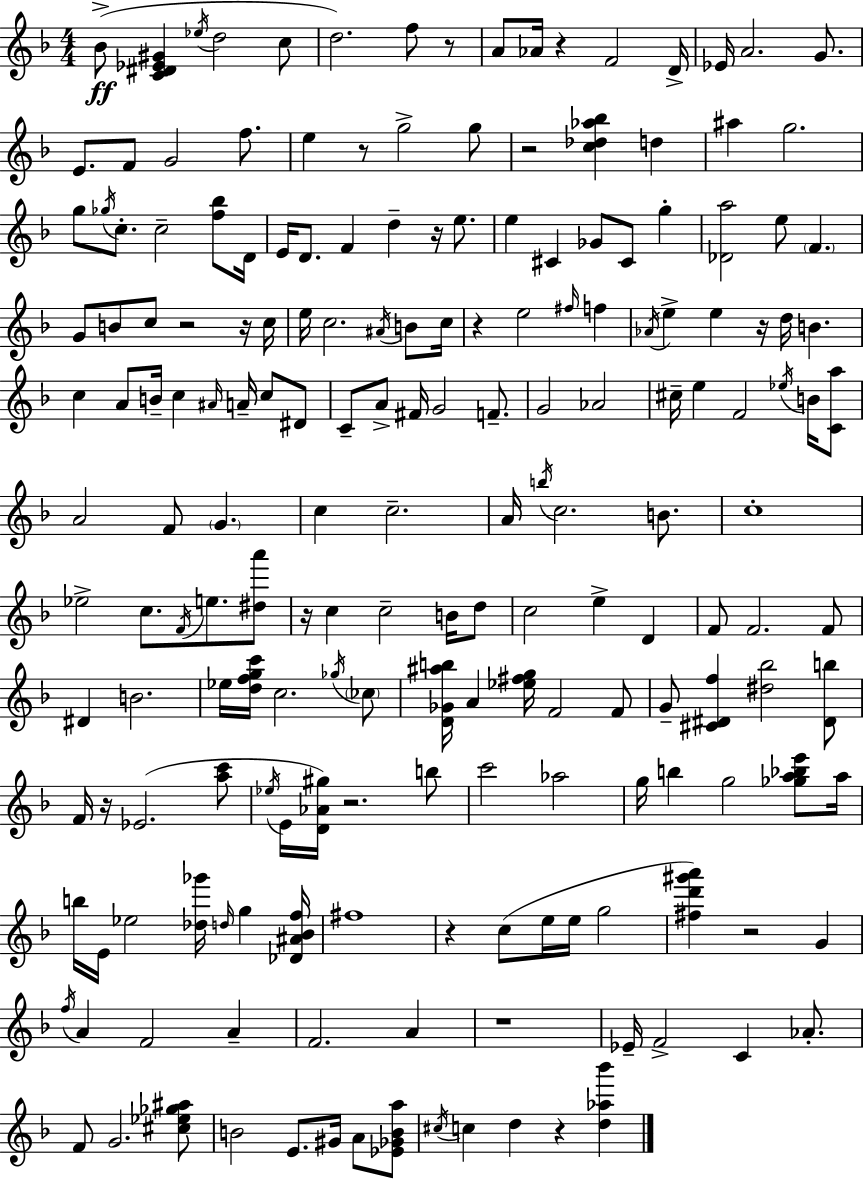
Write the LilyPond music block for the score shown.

{
  \clef treble
  \numericTimeSignature
  \time 4/4
  \key f \major
  bes'8->(\ff <c' dis' ees' gis'>4 \acciaccatura { ees''16 } d''2 c''8 | d''2.) f''8 r8 | a'8 aes'16 r4 f'2 d'16-> | ees'16 a'2. g'8. | \break e'8. f'8 g'2 f''8. | e''4 r8 g''2-> g''8 | r2 <c'' des'' aes'' bes''>4 d''4 | ais''4 g''2. | \break g''8 \acciaccatura { ges''16 } c''8.-. c''2-- <f'' bes''>8 d'16 | e'16 d'8. f'4 d''4-- r16 e''8. | e''4 cis'4 ges'8 cis'8 g''4-. | <des' a''>2 e''8 \parenthesize f'4. | \break g'8 b'8 c''8 r2 r16 c''16 | e''16 c''2. \acciaccatura { ais'16 } b'8 c''16 | r4 e''2 \grace { fis''16 } f''4 | \acciaccatura { aes'16 } e''4-> e''4 r16 d''16 b'4. | \break c''4 a'8 b'16-- c''4 \grace { ais'16 } a'16-- c''8 dis'8 | c'8-- a'8-> fis'16 g'2 f'8.-- | g'2 aes'2 | cis''16-- e''4 f'2 \acciaccatura { ees''16 } b'16 <c' a''>8 | \break a'2 f'8 \parenthesize g'4. | c''4 c''2.-- | a'16 \acciaccatura { b''16 } c''2. b'8. | c''1-. | \break ees''2-> c''8. \acciaccatura { f'16 } e''8. <dis'' a'''>8 | r16 c''4 c''2-- b'16 d''8 | c''2 e''4-> d'4 | f'8 f'2. f'8 | \break dis'4 b'2. | ees''16 <d'' f'' g'' c'''>16 c''2. \acciaccatura { ges''16 } \parenthesize ces''8 | <d' ges' ais'' b''>16 a'4 <ees'' fis'' g''>16 f'2 f'8 | g'8-- <cis' dis' f''>4 <dis'' bes''>2 <dis' b''>8 | \break f'16 r16 ees'2.( <a'' c'''>8 | \acciaccatura { ees''16 } e'16 <d' aes' gis''>16) r2. b''8 | c'''2 aes''2 | g''16 b''4 g''2 <ges'' a'' bes'' e'''>8 a''16 | \break b''16 e'16 ees''2 <des'' ges'''>16 \grace { d''16 } g''4 <des' ais' bes' f''>16 | fis''1 | r4 c''8( e''16 e''16 g''2 | <fis'' d''' gis''' a'''>4) r2 g'4 | \break \acciaccatura { f''16 } a'4 f'2 a'4-- | f'2. a'4 | r1 | ees'16-- f'2-> c'4 aes'8.-. | \break f'8 g'2. <cis'' ees'' ges'' ais''>8 | b'2 e'8. gis'16 a'8 <ees' ges' b' a''>8 | \acciaccatura { cis''16 } c''4 d''4 r4 <d'' aes'' bes'''>4 | \bar "|."
}